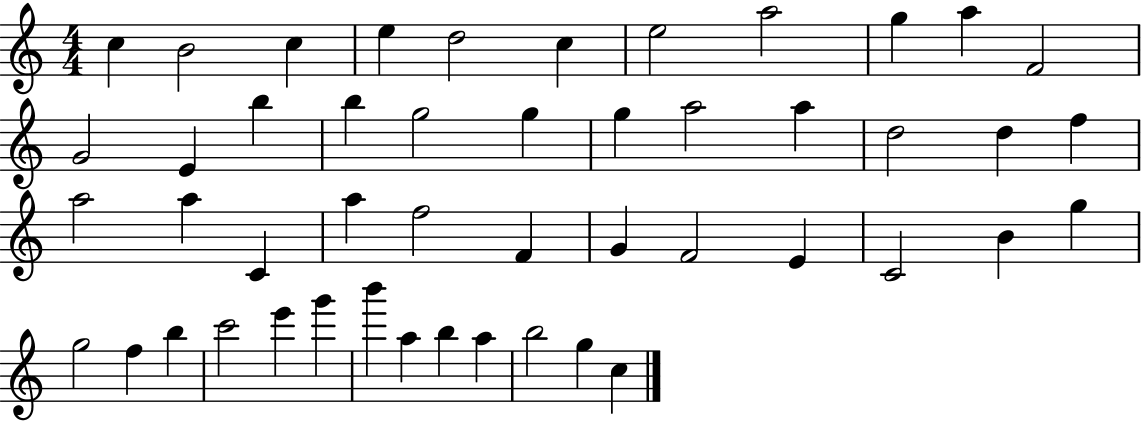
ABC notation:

X:1
T:
M:4/4
L:1/8
K:C
c2 B4 c2 | e2 d4 c2 | e4 a4 | g2 a2 F4 |
G4 E2 b2 | b2 g4 g2 | g2 a4 a2 | d4 d2 f2 |
a4 a2 C2 | a2 f4 F2 | G2 F4 E2 | C4 B2 g2 |
g4 f2 b2 | c'4 e'2 g'2 | b'2 a2 b2 a2 | b4 g2 c2 |]